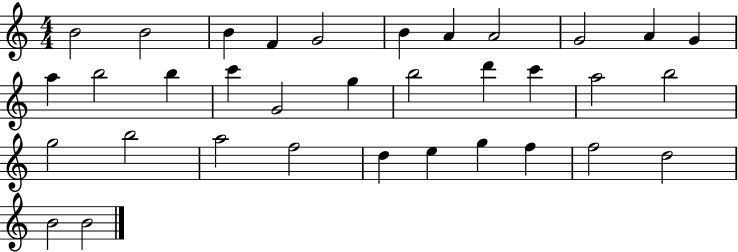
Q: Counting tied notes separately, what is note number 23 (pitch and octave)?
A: G5